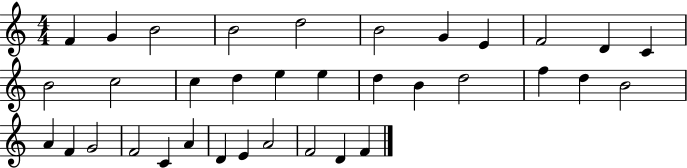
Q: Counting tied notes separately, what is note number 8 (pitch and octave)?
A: E4